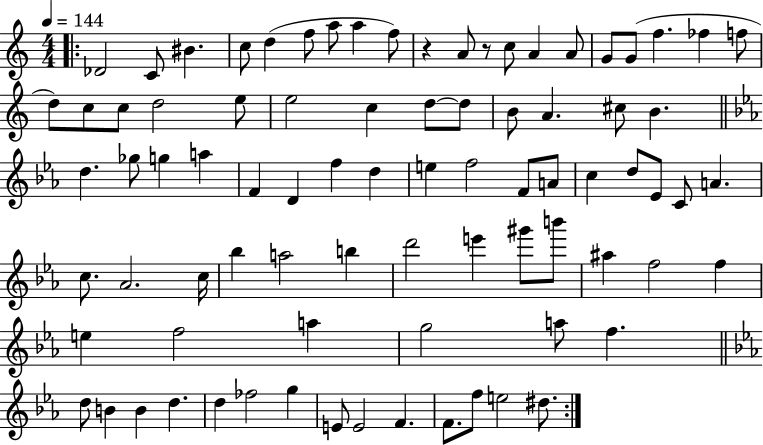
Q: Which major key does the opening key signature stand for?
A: C major